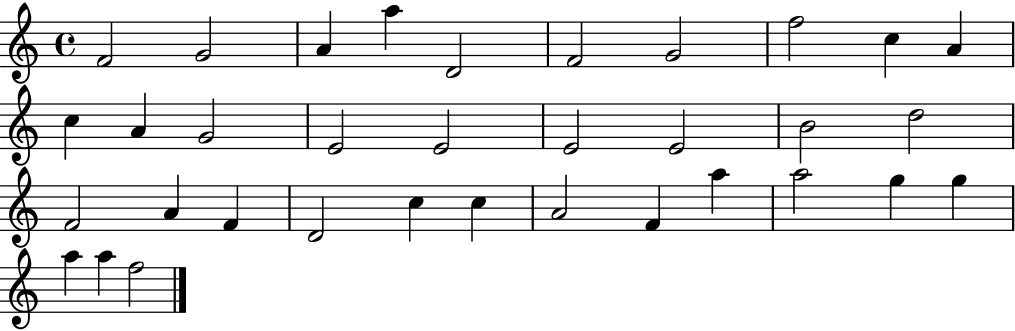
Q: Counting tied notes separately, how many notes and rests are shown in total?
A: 34